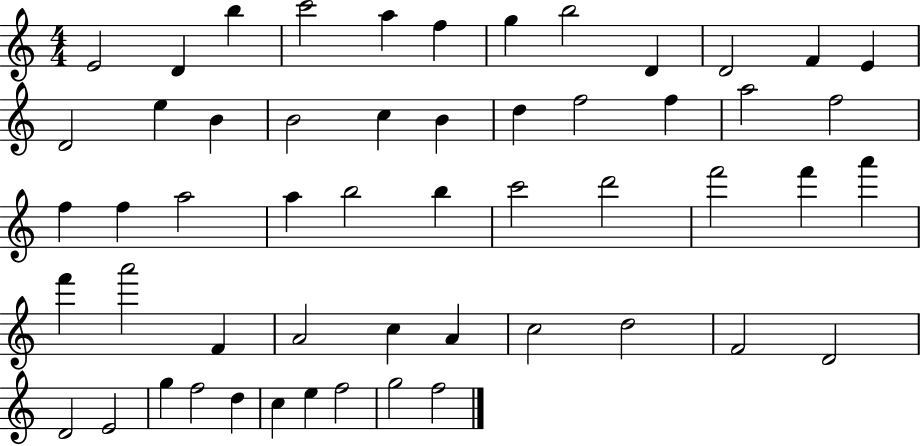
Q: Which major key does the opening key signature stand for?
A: C major